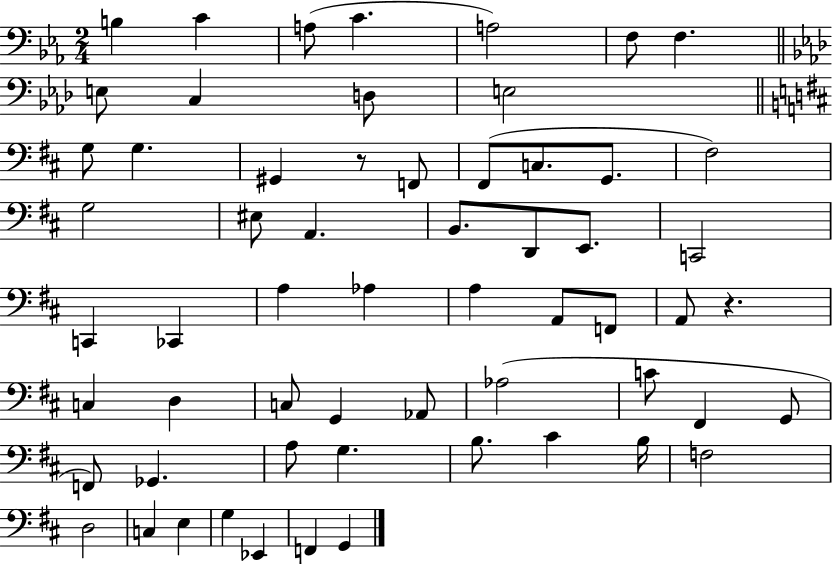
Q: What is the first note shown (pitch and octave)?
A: B3